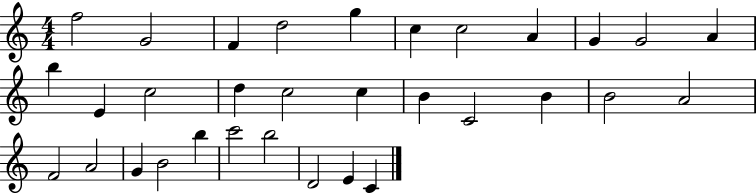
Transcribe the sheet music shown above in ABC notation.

X:1
T:
M:4/4
L:1/8
K:C
f4 G4 | F2 d4 g2 | c2 c4 A2 | G2 G4 A2 |
b2 E2 c4 | d2 c4 c2 | B2 C4 B2 | B4 A4 |
F4 A4 | G2 B4 b2 | c'4 b4 | D4 E2 C2 |]